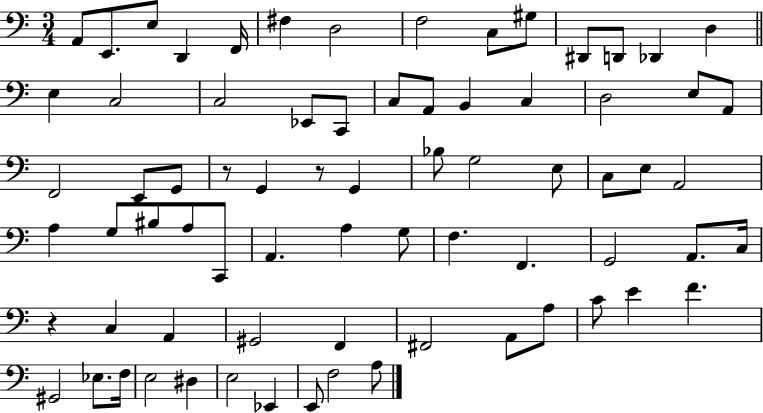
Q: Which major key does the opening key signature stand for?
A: C major